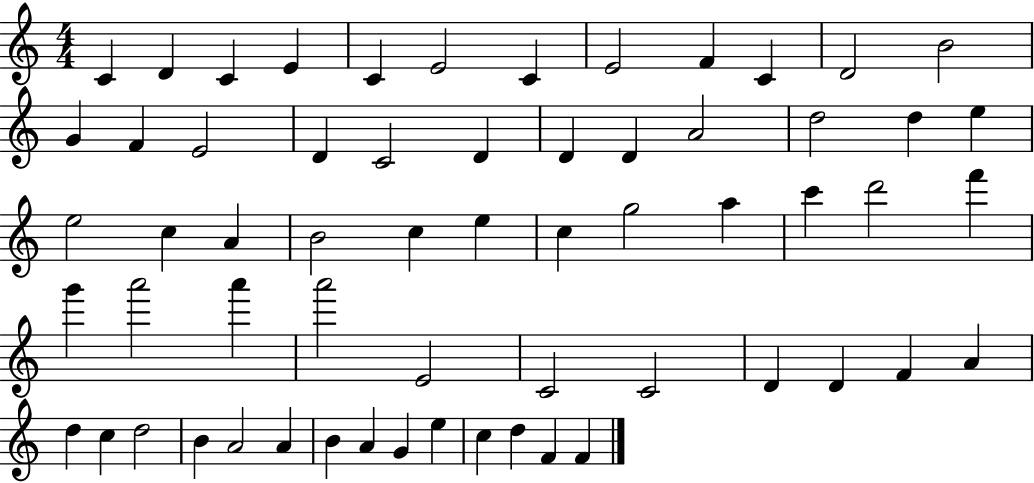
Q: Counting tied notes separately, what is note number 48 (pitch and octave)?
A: D5